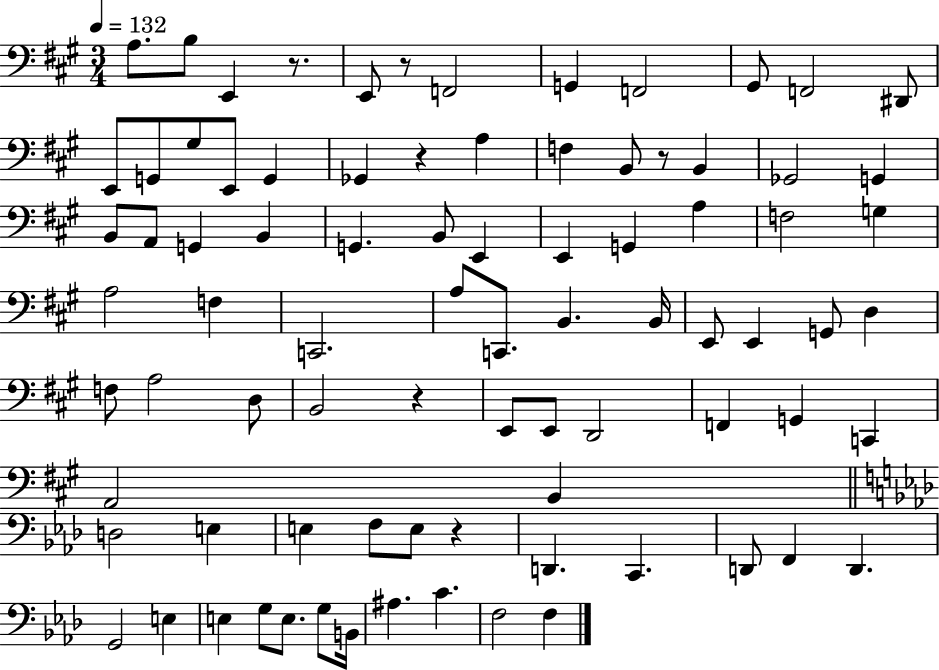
A3/e. B3/e E2/q R/e. E2/e R/e F2/h G2/q F2/h G#2/e F2/h D#2/e E2/e G2/e G#3/e E2/e G2/q Gb2/q R/q A3/q F3/q B2/e R/e B2/q Gb2/h G2/q B2/e A2/e G2/q B2/q G2/q. B2/e E2/q E2/q G2/q A3/q F3/h G3/q A3/h F3/q C2/h. A3/e C2/e. B2/q. B2/s E2/e E2/q G2/e D3/q F3/e A3/h D3/e B2/h R/q E2/e E2/e D2/h F2/q G2/q C2/q A2/h B2/q D3/h E3/q E3/q F3/e E3/e R/q D2/q. C2/q. D2/e F2/q D2/q. G2/h E3/q E3/q G3/e E3/e. G3/e B2/s A#3/q. C4/q. F3/h F3/q